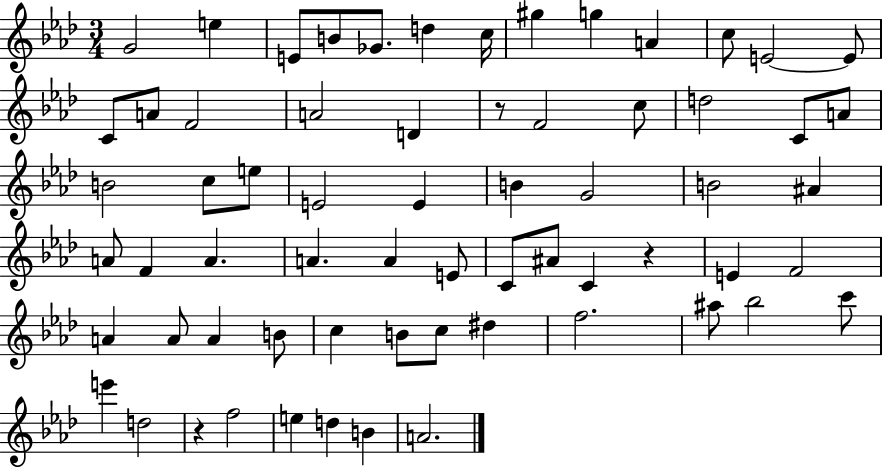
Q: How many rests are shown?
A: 3